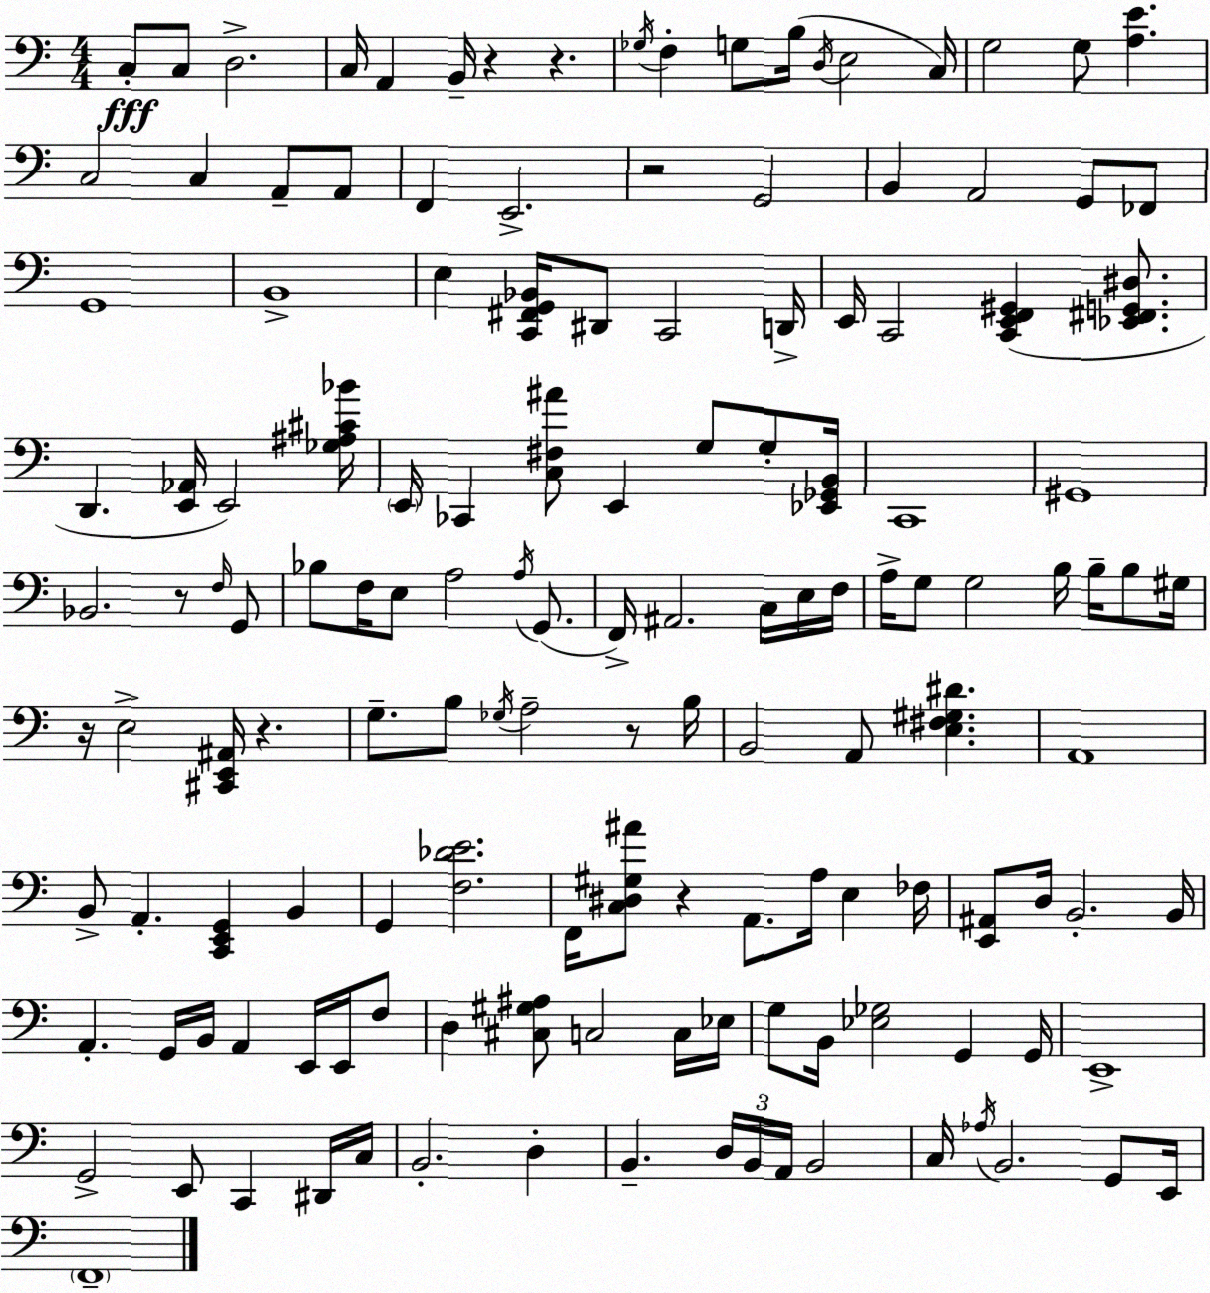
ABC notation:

X:1
T:
M:4/4
L:1/8
K:C clef=bass
!fff!.C, C, !accent!D,6 | C,/2 A,,2 !tenuto!B,,/2 z2 z3 | {/_G,/2} .F,2 =G, (B,/2 {/D,/2} E,4 C,/2) | G,4 G, [A,E]3 |
C,4 C,2 !tenuto!A,, A,, | F,,2 !accent!E,,6 | z4 G,,4 | B,,2 A,,4 G,, _F,, |
G,,8 | !accent!B,,8 | E,2 [C,,^F,,G,,_B,,]/2 ^D,, C,,4 !accent!=D,,/2 | E,,/2 C,,4 ([C,,E,,F,,^G,,]2 [_E,,^F,,=G,,^D,]3/2 |
D,,3 [E,,_A,,]/2 E,,4) [_G,^A,^C_B]/2 | E,,/2 _C,,2 [=C,^F,^A] E,,2 G, .G, [_E,,_G,,B,,]/2 | C,,8 | ^G,,8 |
_B,,6 z {F,/2} G,, | _B, F,/2 E, A,4 {/A,/2} (G,,3/2 | !accent!F,,/2) ^A,,6 C,/2 E,/2 F,/2 | !accent!A,/2 G, G,4 B,/2 !tenuto!B,/2 B, ^G,/2 |
z/2 !accent!E,4 [^C,,E,,^A,,]/2 z3 | !tenuto!G,3/2 B, {/_G,/2} !tenuto!A,4 z B,/2 | B,,4 A,, [E,^F,^G,^D]3 | A,,8 |
!accent!B,, .A,,3 [C,,E,,G,,]2 B,,2 | G,,2 [F,_DE]6 | F,,/2 [C,^D,^G,^A] z2 =A,,3/2 =A,/2 E,2 _F,/2 | [E,,^A,,] D,/2 .B,,6 B,,/2 |
.A,,3 G,,/2 B,,/2 A,,2 E,,/2 E,,/2 F, | D,2 [^C,^G,^A,] =C,4 =C,/2 _E,/2 | G, B,,/2 [_E,_G,]4 =G,,2 =G,,/2 | !accent!E,,8 |
!accent!G,,4 E,, C,,2 ^D,,/2 C,/2 | .B,,6 .D,2 | !tenuto!B,,3 (3D,/2 B,,/2 A,,/2 B,,4 | C,/2 {/_A,/2} B,,6 G,, E,,/2 |
!tenuto!F,,8 |]